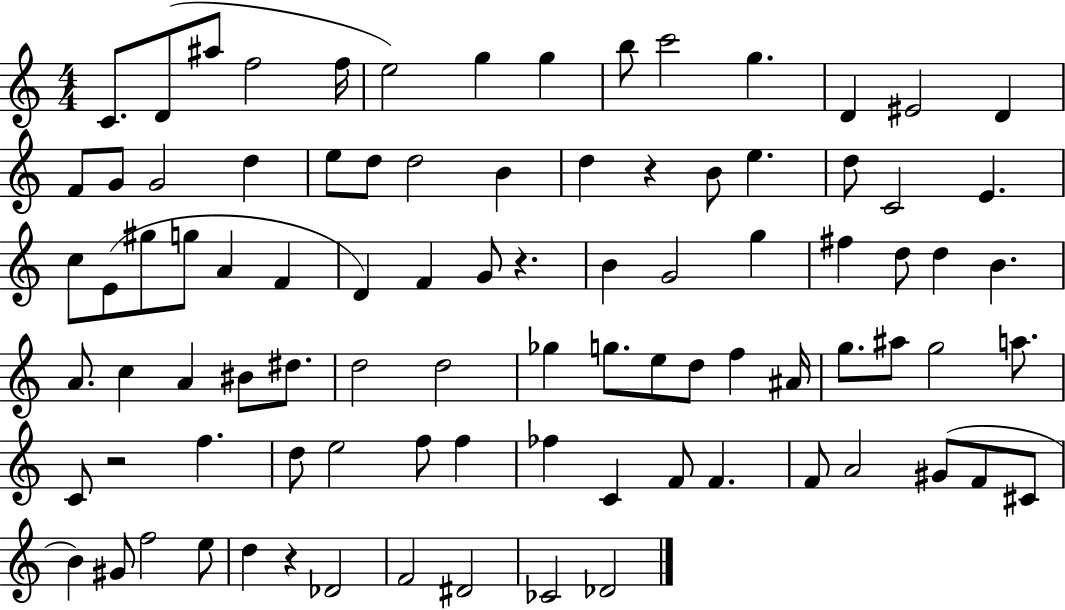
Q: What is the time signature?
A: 4/4